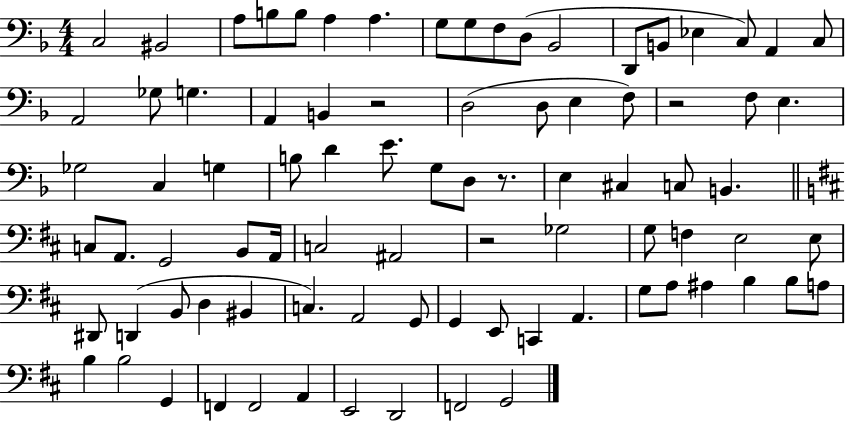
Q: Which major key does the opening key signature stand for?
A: F major